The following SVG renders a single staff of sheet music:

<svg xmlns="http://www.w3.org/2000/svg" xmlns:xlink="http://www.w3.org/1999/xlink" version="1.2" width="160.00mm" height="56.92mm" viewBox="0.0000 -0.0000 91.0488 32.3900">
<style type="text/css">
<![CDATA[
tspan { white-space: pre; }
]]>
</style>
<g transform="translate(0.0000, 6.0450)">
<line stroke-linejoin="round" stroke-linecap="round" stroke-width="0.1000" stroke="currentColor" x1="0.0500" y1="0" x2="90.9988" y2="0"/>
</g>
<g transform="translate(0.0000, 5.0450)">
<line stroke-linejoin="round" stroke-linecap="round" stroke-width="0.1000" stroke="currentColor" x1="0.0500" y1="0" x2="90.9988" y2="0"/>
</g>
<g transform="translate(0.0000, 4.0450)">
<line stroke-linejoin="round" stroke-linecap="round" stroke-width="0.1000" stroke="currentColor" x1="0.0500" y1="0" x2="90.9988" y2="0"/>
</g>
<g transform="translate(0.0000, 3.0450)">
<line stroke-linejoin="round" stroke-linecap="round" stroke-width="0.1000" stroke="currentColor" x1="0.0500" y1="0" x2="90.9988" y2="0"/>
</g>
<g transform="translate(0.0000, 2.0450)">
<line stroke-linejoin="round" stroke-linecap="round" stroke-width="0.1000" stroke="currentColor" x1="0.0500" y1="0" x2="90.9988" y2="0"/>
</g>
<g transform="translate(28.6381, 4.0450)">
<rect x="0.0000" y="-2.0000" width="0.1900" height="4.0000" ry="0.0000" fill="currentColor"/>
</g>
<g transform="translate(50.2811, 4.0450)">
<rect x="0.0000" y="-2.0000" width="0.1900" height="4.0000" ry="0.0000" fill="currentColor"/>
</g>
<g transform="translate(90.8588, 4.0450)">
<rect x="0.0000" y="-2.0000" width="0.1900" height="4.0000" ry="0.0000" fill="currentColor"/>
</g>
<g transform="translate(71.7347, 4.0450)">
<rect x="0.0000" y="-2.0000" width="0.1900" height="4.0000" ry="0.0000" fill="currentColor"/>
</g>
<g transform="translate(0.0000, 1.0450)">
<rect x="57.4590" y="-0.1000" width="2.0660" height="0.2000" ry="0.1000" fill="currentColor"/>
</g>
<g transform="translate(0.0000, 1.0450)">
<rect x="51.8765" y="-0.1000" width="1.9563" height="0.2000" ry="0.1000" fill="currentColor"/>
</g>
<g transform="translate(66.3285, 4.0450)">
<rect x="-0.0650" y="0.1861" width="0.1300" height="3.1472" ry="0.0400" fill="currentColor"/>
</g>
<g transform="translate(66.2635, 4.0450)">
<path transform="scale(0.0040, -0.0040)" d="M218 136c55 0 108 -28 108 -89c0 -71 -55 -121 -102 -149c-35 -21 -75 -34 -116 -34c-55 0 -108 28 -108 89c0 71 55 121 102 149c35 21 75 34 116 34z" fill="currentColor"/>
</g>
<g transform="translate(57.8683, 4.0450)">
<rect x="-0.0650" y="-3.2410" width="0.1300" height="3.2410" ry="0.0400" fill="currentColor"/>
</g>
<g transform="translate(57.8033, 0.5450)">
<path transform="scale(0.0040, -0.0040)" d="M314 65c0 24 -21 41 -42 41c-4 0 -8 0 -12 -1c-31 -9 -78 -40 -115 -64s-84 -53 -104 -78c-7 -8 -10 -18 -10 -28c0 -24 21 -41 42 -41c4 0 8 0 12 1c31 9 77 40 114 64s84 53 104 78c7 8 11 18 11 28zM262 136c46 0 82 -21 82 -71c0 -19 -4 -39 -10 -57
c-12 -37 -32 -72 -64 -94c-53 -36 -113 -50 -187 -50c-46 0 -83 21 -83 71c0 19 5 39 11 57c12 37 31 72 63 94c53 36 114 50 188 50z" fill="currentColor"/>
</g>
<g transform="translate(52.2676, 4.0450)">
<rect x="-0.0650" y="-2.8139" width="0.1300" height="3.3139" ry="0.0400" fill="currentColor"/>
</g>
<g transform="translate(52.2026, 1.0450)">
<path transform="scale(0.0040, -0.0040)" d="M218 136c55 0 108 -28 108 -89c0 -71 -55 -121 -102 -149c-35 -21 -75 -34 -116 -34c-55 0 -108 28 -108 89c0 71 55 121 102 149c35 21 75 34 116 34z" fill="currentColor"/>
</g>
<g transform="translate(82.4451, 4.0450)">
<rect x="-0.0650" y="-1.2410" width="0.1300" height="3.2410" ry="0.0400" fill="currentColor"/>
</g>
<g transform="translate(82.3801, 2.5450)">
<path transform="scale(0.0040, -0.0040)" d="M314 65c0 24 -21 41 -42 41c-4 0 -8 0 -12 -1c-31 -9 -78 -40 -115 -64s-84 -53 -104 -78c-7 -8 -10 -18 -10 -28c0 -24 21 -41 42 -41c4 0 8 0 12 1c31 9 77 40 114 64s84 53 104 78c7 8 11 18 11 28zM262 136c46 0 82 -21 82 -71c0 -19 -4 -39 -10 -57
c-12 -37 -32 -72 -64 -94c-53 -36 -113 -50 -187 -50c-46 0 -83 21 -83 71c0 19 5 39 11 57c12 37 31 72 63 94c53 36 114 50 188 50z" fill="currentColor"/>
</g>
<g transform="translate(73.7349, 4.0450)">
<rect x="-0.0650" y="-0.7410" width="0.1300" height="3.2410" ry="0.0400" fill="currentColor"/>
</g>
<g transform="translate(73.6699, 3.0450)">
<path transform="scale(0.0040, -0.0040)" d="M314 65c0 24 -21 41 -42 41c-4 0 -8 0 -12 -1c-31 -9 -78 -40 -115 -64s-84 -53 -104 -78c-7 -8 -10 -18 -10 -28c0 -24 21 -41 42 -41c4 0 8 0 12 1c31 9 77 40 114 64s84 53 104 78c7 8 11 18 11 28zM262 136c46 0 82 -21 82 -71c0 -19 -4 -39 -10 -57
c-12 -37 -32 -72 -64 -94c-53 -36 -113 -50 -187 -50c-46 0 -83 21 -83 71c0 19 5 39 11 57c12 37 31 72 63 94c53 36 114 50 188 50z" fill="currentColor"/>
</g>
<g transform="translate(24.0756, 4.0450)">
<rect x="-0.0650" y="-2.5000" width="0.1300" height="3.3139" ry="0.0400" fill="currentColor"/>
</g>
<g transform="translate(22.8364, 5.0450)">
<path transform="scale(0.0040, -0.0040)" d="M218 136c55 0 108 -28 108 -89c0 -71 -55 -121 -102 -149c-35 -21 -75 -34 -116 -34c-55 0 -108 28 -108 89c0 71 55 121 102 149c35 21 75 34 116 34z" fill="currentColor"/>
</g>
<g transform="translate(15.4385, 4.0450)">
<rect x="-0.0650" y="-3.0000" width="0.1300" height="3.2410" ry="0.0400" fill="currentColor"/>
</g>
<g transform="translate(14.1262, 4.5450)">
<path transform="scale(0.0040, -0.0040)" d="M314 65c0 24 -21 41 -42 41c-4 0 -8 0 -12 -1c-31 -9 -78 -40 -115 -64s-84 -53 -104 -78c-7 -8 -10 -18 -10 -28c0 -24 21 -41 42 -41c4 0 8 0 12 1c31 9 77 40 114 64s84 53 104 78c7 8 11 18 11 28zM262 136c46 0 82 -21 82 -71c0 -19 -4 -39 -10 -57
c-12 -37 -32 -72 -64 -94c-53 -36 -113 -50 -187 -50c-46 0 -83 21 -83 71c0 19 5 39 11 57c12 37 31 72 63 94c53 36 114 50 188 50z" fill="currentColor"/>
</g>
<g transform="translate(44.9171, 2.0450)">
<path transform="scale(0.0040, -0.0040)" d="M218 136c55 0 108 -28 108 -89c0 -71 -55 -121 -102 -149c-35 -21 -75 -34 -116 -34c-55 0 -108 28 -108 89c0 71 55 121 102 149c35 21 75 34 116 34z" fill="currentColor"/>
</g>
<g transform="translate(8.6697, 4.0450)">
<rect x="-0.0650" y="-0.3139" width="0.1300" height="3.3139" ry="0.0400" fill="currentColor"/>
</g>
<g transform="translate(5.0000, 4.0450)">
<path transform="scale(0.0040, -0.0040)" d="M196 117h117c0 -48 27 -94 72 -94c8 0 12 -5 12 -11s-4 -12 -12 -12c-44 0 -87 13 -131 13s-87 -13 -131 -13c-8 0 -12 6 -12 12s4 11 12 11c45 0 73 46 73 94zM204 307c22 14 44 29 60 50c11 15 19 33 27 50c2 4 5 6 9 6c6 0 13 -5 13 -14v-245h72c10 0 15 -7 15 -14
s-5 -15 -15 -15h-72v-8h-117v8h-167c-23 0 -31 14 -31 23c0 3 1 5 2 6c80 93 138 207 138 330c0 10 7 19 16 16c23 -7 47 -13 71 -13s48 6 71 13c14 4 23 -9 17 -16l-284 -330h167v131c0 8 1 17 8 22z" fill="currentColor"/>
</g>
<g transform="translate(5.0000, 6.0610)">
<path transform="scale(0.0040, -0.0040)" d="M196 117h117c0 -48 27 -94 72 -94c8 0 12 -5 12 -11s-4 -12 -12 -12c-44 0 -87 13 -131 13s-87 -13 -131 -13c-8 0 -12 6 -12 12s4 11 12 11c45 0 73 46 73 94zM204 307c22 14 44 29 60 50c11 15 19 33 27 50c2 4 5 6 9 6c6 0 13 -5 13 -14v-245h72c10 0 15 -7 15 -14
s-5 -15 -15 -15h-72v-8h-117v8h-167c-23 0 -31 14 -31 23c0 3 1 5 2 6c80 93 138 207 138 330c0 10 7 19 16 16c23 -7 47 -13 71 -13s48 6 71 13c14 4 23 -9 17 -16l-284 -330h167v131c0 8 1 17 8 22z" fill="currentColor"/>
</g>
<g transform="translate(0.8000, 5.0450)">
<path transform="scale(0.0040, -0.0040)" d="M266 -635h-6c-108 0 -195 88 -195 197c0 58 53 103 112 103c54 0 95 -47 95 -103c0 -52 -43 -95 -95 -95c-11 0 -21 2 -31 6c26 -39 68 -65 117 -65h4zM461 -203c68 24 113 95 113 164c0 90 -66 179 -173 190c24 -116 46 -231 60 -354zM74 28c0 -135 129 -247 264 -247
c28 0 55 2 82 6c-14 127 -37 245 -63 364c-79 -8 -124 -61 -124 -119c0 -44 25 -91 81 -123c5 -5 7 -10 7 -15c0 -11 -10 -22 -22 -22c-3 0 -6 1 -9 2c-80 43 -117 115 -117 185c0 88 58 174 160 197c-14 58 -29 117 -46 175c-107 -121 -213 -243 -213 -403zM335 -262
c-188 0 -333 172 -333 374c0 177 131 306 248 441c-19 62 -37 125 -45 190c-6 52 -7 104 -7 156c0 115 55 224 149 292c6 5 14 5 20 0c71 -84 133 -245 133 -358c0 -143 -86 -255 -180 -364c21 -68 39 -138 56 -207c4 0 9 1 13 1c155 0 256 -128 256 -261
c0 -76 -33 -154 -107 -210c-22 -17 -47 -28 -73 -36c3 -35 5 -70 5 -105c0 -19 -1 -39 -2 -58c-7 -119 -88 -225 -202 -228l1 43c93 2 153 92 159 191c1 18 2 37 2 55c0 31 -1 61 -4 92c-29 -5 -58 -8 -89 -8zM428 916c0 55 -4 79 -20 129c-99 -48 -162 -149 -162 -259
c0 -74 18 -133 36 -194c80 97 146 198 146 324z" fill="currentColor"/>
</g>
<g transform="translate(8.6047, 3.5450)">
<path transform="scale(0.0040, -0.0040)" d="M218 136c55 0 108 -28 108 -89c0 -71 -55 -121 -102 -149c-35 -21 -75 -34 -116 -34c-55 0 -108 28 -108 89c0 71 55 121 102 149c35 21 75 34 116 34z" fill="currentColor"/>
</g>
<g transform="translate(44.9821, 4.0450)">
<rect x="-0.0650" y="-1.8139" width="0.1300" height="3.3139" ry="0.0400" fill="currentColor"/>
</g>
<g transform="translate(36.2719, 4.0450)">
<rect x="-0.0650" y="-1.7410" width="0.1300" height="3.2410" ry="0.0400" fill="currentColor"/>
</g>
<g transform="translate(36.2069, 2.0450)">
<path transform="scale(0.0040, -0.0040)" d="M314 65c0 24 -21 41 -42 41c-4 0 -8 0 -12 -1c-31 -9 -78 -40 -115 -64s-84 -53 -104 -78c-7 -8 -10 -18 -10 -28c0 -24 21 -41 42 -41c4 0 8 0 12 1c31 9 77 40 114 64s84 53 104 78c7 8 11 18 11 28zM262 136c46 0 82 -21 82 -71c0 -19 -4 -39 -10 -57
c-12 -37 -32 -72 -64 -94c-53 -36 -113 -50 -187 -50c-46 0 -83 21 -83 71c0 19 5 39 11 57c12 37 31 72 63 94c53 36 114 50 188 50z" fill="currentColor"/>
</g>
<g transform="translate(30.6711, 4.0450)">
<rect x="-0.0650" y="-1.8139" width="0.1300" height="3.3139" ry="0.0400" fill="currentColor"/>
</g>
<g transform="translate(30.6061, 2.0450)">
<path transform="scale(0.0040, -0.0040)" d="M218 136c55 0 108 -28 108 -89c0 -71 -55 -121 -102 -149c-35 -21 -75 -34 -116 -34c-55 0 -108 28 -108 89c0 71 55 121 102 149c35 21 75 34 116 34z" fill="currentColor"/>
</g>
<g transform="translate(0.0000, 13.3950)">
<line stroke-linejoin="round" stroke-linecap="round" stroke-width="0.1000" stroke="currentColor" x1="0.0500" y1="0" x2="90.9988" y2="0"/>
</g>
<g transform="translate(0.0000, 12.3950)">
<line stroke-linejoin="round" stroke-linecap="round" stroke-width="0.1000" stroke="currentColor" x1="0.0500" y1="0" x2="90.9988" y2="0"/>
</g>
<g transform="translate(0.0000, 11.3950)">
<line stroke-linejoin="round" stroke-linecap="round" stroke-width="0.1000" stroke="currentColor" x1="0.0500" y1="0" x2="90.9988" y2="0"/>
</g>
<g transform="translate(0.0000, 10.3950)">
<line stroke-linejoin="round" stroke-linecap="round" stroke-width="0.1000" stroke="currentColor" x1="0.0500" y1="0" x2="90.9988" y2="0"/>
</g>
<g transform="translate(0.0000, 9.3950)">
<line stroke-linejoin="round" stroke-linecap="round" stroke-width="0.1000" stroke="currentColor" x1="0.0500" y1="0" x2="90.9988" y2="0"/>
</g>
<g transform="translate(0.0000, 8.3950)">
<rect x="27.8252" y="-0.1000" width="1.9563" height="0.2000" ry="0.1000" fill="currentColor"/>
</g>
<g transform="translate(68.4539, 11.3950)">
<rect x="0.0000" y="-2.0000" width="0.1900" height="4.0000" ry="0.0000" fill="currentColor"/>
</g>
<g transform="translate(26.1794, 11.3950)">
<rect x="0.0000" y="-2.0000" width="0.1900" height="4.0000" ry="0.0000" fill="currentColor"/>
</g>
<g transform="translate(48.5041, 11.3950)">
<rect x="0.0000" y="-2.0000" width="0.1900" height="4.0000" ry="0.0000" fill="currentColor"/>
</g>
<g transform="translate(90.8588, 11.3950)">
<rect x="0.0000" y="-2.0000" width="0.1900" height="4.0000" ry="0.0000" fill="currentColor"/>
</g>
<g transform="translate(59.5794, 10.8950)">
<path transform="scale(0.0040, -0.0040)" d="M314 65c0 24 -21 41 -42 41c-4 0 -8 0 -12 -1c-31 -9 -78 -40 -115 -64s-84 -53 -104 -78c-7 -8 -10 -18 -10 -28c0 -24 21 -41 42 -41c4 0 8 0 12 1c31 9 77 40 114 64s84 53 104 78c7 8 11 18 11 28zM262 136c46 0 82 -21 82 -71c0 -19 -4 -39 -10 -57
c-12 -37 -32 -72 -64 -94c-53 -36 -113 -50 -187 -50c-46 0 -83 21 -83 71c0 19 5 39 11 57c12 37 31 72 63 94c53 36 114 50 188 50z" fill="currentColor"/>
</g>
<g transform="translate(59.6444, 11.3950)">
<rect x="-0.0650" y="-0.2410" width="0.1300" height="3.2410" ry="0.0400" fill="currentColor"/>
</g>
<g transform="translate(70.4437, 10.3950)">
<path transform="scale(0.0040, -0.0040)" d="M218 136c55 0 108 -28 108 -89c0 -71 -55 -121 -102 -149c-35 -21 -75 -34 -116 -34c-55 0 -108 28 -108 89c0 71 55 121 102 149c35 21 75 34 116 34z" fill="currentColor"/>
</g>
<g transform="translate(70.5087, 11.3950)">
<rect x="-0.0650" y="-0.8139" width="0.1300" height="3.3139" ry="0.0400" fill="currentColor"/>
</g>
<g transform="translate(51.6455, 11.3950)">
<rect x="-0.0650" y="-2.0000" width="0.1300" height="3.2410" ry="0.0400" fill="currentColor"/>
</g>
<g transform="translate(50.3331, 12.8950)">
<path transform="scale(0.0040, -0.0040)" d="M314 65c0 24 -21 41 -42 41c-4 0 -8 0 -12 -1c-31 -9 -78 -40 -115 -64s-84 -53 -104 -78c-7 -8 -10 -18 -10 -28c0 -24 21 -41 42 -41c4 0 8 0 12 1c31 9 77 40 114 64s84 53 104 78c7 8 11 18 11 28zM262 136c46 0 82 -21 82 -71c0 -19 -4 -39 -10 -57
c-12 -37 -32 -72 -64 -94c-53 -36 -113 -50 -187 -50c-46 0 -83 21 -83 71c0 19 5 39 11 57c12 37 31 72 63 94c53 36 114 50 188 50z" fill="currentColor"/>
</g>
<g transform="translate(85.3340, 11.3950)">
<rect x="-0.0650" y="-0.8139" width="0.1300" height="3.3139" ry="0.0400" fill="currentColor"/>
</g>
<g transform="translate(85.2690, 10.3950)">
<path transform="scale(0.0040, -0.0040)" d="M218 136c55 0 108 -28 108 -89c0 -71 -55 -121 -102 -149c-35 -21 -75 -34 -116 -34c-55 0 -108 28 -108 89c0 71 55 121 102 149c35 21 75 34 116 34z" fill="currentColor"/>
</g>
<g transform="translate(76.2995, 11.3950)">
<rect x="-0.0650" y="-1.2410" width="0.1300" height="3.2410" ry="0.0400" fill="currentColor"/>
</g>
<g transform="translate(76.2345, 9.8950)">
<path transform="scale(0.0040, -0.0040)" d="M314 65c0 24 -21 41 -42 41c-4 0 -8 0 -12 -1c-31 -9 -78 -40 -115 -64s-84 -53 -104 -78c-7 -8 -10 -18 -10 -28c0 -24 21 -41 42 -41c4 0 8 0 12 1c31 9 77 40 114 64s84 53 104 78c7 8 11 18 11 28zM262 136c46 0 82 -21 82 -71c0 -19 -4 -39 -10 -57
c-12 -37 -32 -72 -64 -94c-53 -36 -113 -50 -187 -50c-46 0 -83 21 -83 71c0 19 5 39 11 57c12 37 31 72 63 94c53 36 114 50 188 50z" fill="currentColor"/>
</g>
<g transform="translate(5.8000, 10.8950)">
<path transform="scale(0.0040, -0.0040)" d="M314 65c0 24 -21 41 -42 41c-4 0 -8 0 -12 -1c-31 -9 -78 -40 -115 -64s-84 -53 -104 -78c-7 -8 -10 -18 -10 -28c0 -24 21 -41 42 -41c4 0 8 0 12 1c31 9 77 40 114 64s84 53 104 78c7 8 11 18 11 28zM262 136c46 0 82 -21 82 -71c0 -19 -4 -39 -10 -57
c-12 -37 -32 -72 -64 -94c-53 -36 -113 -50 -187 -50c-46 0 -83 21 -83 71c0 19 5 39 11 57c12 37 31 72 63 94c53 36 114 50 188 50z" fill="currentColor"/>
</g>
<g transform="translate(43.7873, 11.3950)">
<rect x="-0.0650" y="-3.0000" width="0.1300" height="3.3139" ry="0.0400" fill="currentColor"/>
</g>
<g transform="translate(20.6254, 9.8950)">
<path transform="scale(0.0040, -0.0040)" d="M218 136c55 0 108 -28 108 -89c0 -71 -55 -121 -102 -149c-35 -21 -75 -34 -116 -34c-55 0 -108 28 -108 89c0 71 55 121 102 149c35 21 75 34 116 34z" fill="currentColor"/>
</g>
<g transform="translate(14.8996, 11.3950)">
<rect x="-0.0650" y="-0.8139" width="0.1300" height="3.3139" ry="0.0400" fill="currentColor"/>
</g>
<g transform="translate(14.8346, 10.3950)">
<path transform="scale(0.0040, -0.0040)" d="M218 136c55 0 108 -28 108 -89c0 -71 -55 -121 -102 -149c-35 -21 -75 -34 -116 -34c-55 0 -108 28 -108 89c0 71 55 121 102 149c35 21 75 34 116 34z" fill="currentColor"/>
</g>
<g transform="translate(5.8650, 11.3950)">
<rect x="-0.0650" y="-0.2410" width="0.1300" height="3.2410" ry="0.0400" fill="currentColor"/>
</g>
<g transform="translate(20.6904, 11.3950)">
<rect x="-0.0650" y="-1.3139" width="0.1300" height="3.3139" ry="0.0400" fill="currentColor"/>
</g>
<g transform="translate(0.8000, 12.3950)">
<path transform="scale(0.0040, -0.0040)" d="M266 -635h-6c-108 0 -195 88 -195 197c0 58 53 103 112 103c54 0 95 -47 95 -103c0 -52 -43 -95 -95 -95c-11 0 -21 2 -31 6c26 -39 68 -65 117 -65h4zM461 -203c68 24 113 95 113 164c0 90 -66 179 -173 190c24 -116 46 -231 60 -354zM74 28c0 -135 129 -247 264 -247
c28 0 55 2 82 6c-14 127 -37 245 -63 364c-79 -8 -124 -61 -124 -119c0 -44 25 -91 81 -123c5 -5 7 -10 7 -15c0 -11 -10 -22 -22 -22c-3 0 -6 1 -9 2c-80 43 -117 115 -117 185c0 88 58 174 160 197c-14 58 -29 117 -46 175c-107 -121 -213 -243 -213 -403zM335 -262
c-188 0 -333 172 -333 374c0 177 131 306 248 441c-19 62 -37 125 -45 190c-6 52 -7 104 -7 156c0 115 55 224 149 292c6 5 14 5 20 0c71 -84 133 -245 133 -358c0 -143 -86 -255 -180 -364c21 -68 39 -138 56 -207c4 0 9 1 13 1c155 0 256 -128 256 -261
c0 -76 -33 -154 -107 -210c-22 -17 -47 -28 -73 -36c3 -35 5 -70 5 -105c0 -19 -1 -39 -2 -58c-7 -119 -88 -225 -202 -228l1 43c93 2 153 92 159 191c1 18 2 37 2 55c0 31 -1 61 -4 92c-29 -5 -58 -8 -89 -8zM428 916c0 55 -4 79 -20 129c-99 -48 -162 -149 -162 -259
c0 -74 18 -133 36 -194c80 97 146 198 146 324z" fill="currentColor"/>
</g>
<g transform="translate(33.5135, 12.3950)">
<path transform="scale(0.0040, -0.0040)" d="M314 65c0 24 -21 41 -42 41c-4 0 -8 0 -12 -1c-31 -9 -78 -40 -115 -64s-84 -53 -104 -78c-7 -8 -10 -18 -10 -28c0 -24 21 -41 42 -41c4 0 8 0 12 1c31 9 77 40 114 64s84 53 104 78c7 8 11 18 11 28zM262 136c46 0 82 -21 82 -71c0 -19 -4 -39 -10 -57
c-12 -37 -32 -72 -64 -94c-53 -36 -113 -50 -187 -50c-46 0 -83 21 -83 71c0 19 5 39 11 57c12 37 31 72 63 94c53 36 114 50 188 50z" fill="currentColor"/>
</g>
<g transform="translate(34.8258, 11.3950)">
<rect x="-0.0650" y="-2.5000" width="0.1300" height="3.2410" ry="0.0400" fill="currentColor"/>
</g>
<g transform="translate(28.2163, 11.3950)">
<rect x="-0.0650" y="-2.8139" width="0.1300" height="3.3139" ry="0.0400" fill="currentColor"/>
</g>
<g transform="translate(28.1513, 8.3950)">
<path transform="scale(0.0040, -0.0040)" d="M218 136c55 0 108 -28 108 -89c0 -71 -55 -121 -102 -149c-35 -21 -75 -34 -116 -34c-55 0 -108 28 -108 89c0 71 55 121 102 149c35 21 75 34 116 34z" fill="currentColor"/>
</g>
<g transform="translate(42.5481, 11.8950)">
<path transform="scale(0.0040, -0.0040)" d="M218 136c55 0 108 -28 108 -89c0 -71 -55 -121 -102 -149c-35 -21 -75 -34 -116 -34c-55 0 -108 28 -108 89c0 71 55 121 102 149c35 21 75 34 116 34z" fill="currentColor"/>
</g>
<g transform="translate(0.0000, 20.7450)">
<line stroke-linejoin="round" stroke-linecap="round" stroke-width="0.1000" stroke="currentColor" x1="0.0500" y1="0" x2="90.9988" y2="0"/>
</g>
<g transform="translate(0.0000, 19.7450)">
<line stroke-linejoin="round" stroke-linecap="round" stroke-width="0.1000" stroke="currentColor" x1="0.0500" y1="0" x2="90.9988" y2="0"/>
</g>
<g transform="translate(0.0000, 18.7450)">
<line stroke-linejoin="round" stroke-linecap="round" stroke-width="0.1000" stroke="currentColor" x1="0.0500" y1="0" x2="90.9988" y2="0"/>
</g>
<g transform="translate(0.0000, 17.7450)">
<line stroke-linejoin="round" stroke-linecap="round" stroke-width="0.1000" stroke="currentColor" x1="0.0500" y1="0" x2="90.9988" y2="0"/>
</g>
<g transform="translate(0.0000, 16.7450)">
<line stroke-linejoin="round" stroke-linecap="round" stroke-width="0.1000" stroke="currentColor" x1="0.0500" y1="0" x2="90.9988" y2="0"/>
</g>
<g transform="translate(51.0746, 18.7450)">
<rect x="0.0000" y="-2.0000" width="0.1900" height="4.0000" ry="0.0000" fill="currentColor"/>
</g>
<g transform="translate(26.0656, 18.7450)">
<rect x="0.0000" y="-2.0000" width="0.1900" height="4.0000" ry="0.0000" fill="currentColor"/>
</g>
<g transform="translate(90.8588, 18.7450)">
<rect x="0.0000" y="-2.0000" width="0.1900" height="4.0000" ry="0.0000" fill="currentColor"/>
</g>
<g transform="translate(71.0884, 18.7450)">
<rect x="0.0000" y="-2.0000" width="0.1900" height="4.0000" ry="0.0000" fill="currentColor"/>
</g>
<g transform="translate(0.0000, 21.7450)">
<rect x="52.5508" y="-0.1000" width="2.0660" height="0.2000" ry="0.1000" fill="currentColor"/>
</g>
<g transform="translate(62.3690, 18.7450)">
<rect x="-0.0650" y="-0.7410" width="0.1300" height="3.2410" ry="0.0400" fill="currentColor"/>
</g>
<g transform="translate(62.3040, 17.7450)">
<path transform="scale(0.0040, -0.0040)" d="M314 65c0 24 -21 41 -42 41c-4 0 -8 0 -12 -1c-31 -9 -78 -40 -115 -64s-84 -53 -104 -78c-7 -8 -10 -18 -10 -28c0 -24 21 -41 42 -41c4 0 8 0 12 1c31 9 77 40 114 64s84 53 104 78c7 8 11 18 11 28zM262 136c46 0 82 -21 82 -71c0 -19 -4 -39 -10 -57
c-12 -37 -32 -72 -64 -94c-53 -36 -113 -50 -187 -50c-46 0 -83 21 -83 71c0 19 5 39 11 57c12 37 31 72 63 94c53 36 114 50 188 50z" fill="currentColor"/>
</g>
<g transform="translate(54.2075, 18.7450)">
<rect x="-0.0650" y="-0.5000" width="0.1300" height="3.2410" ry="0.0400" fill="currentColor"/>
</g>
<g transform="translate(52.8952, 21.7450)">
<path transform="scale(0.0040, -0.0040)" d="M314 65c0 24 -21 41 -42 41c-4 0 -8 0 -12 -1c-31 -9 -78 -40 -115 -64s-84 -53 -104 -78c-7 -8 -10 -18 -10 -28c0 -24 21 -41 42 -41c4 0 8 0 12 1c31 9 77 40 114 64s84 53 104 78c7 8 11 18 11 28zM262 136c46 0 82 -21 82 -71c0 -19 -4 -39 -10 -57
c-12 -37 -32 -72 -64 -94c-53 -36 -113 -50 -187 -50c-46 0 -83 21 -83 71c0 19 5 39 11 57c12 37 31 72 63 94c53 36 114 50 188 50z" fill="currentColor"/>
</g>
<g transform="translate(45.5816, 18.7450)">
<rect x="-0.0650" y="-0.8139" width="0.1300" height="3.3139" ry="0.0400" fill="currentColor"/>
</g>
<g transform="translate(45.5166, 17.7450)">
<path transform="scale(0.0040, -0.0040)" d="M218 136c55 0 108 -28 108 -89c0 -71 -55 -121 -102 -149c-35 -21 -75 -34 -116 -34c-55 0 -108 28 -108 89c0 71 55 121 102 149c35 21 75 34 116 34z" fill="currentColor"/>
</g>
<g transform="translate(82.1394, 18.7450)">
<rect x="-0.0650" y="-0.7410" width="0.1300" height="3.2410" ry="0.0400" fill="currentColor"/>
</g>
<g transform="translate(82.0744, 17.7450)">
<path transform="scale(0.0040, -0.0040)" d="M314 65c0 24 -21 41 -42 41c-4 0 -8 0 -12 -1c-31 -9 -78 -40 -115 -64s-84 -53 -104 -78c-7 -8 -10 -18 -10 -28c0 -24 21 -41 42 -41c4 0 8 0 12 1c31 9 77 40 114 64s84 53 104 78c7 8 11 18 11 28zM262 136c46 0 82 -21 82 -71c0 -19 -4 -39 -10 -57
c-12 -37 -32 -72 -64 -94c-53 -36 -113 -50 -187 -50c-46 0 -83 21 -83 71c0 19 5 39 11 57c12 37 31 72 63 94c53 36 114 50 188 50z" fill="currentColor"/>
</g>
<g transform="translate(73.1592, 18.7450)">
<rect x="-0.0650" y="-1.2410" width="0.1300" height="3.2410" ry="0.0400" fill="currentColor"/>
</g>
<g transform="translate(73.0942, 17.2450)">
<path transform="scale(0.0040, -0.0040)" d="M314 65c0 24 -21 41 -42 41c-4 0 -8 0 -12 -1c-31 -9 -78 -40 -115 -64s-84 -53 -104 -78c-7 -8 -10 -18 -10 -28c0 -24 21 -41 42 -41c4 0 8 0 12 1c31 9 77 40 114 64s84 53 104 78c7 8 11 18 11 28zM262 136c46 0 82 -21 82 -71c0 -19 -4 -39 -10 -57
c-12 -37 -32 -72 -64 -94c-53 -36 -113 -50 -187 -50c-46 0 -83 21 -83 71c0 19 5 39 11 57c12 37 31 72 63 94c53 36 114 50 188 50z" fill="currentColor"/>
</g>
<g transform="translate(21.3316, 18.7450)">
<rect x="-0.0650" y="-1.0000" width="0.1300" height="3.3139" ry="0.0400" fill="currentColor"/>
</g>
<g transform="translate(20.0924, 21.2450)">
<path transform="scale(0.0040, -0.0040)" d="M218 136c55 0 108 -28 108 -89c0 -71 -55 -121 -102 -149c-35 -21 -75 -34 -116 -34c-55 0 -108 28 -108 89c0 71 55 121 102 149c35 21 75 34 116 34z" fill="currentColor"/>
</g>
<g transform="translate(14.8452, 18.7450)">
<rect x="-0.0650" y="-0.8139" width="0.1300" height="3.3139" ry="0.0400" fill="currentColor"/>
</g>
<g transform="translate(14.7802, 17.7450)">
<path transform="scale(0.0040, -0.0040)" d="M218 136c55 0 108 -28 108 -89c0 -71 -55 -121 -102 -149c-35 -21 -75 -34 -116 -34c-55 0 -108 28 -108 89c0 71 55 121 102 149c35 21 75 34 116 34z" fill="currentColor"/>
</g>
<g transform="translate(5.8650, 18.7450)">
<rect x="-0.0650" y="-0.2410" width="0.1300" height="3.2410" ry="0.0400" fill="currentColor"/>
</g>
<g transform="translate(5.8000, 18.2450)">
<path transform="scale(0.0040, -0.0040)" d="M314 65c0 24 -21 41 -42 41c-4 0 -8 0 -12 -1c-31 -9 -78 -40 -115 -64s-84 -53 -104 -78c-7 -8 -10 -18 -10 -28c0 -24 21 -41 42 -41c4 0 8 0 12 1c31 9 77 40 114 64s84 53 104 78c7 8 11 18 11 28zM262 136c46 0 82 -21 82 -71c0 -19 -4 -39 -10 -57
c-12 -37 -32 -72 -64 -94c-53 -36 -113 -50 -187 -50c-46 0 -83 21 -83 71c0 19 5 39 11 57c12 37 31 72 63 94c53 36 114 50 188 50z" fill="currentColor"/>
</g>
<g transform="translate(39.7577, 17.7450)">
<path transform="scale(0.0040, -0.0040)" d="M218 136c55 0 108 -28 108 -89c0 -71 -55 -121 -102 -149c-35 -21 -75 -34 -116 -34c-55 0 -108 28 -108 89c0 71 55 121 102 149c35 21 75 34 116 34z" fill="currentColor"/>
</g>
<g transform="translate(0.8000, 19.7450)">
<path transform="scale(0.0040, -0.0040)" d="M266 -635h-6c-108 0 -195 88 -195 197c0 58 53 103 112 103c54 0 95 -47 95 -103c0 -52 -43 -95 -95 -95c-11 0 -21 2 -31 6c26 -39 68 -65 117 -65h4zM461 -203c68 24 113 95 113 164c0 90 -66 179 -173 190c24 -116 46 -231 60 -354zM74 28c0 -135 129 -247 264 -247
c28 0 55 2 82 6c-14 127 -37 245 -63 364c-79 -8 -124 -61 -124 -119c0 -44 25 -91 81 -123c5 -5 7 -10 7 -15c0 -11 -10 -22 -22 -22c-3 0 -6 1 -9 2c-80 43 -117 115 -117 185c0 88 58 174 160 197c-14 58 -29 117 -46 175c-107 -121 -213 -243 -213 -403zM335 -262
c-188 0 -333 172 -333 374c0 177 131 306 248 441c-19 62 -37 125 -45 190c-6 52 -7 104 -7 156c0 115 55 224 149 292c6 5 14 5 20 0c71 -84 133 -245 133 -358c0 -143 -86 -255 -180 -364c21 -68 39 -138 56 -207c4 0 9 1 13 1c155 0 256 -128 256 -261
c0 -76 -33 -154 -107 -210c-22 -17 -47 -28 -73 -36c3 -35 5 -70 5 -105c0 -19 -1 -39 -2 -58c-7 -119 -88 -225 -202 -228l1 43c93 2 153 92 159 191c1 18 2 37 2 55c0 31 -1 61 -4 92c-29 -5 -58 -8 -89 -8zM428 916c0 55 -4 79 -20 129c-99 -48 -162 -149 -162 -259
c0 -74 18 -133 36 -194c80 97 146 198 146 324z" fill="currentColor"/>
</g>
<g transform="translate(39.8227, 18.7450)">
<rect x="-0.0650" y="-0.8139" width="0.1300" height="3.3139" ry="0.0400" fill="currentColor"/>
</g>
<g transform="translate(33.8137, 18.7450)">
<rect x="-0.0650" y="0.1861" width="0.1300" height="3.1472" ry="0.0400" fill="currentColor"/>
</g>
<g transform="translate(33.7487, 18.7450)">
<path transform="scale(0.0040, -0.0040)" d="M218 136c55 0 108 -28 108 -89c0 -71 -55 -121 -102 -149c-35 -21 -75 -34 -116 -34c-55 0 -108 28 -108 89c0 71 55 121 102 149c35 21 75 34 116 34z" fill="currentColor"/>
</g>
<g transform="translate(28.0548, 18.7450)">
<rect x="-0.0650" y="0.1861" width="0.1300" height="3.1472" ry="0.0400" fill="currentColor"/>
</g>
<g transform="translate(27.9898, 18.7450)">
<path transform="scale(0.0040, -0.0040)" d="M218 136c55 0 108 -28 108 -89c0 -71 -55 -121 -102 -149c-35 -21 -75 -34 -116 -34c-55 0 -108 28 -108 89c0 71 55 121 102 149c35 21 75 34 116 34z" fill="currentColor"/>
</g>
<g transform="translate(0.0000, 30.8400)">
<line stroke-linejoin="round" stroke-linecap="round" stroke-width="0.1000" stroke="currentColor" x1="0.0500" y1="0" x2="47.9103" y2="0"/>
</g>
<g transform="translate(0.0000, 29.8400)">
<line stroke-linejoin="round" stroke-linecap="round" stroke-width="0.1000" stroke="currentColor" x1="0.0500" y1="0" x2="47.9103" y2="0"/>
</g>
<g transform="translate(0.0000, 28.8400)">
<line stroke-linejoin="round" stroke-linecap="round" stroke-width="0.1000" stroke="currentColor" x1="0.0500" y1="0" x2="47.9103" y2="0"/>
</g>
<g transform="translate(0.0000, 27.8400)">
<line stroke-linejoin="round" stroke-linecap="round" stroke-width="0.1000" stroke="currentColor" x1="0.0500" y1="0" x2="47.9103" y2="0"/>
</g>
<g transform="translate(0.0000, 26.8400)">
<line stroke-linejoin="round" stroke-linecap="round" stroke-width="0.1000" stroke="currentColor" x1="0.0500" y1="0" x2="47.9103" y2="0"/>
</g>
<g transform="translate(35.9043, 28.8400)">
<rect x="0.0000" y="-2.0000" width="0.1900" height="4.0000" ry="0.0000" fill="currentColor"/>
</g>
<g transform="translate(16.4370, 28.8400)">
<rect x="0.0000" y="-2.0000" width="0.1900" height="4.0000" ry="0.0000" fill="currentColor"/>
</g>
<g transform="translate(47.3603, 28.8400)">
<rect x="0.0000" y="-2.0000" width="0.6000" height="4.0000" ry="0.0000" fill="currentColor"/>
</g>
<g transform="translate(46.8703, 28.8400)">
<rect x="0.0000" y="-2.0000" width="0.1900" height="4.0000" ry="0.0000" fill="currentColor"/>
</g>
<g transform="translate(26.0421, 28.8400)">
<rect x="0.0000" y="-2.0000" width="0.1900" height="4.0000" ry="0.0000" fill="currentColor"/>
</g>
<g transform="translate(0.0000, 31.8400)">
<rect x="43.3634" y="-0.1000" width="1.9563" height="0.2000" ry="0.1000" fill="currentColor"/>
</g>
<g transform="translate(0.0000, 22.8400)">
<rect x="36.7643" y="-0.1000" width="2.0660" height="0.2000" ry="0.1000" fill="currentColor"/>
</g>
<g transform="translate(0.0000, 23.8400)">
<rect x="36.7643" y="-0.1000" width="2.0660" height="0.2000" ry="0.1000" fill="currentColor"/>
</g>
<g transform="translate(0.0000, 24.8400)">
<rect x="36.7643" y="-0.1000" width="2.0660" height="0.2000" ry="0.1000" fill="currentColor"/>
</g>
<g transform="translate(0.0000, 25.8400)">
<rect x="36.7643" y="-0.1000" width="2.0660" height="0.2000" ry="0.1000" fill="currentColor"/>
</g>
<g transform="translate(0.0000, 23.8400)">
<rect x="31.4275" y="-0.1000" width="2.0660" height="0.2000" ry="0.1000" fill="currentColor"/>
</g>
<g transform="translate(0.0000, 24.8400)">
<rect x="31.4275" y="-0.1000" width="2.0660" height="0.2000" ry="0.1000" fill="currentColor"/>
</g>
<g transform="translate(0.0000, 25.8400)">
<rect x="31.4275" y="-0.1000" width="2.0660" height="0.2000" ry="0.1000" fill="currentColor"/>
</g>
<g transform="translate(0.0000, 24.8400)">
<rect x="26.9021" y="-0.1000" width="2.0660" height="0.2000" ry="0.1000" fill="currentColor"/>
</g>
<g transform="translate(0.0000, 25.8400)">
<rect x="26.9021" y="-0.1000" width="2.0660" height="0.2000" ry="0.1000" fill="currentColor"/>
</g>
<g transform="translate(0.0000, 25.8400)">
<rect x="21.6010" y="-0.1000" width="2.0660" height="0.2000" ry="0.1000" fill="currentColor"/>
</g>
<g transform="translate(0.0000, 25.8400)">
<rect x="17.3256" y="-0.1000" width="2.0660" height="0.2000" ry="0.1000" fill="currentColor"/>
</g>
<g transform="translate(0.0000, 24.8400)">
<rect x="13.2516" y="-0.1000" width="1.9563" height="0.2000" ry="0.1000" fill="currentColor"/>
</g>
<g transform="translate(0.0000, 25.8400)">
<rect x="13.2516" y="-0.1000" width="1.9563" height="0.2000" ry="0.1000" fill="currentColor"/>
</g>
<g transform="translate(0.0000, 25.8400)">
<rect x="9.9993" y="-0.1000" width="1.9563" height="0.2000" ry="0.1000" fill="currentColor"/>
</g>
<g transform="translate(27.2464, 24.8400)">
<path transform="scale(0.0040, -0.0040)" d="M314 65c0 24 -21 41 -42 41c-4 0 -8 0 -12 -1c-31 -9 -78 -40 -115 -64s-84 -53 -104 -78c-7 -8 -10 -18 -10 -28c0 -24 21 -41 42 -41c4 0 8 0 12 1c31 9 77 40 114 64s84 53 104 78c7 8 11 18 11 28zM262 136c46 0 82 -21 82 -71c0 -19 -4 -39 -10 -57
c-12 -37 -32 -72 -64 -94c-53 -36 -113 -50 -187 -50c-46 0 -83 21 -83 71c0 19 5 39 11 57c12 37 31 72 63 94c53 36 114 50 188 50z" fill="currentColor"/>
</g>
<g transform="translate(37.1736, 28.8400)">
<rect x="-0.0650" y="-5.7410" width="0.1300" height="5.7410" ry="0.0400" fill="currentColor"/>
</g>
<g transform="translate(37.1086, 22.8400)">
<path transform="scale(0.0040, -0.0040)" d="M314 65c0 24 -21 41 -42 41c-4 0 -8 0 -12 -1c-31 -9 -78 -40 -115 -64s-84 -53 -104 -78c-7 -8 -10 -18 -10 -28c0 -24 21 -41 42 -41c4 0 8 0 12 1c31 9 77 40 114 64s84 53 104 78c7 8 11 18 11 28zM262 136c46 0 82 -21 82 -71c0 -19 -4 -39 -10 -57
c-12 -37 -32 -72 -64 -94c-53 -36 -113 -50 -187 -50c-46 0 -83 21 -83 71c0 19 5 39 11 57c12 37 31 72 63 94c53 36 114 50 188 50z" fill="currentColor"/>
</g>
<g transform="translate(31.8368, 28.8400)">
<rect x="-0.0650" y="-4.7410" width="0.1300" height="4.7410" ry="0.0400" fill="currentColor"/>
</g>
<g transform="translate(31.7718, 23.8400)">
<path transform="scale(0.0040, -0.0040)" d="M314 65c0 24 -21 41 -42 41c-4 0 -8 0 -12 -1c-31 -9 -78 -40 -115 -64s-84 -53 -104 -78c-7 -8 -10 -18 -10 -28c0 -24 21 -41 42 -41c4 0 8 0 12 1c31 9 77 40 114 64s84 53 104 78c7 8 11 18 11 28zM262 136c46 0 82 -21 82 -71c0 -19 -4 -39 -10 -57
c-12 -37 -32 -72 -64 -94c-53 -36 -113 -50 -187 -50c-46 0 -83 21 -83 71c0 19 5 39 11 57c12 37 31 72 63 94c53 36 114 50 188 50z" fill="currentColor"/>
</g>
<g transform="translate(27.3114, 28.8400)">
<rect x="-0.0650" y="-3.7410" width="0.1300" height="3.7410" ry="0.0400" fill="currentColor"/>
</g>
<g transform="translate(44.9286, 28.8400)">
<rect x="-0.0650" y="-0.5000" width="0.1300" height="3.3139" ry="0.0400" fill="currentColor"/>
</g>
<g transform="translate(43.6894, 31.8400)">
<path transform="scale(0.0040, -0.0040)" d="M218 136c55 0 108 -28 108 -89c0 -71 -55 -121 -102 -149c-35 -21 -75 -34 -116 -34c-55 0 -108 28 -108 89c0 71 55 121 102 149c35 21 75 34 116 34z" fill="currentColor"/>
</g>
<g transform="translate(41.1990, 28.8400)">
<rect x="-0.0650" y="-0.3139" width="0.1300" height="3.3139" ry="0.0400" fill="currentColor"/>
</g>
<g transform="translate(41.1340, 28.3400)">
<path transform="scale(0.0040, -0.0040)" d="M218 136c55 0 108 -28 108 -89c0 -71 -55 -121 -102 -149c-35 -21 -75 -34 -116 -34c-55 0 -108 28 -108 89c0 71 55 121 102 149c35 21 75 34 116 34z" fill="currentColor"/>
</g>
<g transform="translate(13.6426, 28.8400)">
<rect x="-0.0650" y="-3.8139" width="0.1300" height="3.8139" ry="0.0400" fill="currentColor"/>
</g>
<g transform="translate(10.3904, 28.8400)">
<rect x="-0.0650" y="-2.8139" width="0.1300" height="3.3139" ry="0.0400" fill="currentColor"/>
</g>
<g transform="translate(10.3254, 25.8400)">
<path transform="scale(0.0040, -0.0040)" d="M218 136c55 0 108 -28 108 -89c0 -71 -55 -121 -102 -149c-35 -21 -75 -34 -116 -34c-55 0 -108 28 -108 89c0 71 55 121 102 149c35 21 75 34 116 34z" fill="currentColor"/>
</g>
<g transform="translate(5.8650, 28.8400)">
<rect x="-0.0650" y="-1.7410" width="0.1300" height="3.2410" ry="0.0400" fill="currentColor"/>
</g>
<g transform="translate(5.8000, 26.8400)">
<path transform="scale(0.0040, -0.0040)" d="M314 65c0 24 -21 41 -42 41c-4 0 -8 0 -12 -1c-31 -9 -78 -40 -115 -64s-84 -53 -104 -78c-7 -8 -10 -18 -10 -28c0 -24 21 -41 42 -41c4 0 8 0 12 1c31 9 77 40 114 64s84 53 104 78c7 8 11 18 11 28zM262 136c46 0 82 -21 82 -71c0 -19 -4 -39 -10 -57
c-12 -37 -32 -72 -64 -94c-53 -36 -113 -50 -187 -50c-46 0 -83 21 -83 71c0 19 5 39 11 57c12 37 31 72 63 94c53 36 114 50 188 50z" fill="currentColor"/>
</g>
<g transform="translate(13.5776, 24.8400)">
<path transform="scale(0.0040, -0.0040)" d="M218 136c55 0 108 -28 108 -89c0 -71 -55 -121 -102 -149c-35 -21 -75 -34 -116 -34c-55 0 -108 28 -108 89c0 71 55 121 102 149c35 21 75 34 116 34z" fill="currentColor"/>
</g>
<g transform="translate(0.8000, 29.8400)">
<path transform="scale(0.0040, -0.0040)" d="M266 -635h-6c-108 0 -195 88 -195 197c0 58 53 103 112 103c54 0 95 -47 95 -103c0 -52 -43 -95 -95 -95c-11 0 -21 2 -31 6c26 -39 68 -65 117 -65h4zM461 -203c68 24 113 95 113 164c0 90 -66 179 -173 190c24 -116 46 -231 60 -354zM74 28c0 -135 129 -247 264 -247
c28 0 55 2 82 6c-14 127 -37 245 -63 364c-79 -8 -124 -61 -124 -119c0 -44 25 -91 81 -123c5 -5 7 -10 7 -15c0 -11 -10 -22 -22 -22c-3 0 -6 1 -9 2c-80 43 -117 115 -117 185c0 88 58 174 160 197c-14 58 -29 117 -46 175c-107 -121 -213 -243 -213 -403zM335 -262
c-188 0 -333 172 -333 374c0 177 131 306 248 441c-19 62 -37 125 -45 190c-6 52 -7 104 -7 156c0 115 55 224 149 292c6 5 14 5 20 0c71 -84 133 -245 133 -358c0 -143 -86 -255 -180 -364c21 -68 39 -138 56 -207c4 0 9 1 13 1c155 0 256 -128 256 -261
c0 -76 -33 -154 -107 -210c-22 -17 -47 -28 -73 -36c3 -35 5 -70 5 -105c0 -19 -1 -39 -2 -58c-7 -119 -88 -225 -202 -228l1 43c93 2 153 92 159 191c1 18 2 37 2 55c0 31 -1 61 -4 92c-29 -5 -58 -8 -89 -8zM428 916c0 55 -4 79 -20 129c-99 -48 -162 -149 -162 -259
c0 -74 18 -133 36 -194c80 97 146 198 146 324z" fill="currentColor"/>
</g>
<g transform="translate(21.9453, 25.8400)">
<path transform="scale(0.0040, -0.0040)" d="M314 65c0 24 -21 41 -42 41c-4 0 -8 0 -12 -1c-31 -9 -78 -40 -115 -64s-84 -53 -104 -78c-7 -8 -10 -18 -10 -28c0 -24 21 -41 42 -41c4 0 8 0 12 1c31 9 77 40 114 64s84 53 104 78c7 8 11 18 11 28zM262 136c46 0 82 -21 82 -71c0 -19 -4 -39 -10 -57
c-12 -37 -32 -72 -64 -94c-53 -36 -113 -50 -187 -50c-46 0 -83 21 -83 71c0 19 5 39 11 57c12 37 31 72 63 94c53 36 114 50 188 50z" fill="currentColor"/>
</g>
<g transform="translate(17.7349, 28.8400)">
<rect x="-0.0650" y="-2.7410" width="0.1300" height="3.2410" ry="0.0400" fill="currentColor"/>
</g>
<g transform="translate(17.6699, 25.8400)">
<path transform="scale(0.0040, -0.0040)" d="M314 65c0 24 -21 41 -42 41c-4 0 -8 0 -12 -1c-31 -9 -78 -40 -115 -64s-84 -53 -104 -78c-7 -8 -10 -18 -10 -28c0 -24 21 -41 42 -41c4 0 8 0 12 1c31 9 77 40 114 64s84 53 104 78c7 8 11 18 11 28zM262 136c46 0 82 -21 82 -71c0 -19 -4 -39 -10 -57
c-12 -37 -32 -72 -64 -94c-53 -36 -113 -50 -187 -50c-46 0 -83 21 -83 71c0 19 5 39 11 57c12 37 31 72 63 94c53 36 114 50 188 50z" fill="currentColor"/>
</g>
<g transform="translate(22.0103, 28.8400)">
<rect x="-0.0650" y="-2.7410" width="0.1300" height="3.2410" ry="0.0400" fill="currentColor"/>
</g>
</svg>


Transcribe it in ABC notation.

X:1
T:
M:4/4
L:1/8
K:C
c2 A4 G2 | f2 f4 f2 | a2 b4 B2 | d4 e4 |
c4 d2 e2 | a2 G4 A2 | F4 c4 | d2 e4 d2 |
c4 d2 D2 | B2 B2 d2 d2 | C4 d4 | e4 d4 |
f4 a2 c'2 | a4 a4 | c'4 e'4 | g'4 c2 C2 |]